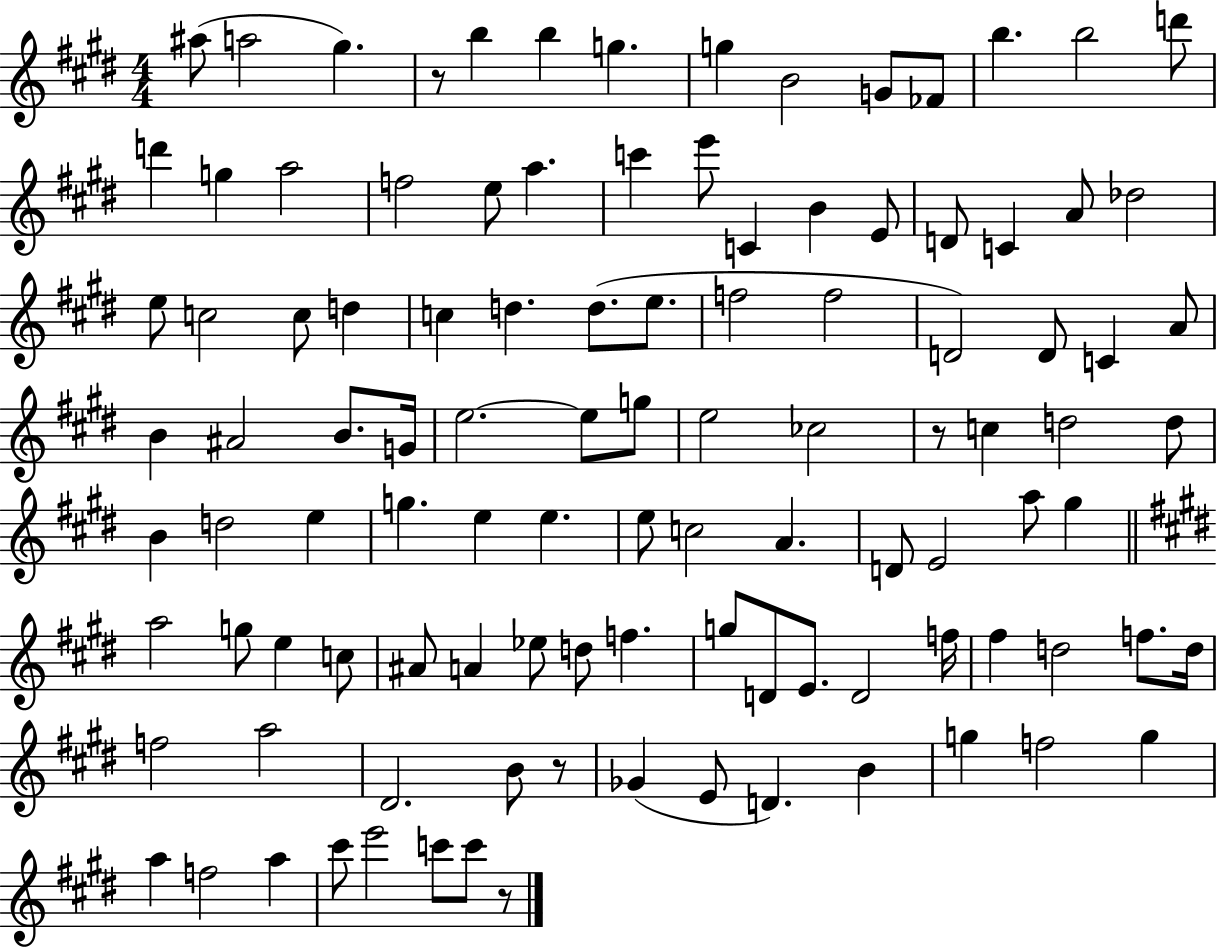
{
  \clef treble
  \numericTimeSignature
  \time 4/4
  \key e \major
  ais''8( a''2 gis''4.) | r8 b''4 b''4 g''4. | g''4 b'2 g'8 fes'8 | b''4. b''2 d'''8 | \break d'''4 g''4 a''2 | f''2 e''8 a''4. | c'''4 e'''8 c'4 b'4 e'8 | d'8 c'4 a'8 des''2 | \break e''8 c''2 c''8 d''4 | c''4 d''4. d''8.( e''8. | f''2 f''2 | d'2) d'8 c'4 a'8 | \break b'4 ais'2 b'8. g'16 | e''2.~ e''8 g''8 | e''2 ces''2 | r8 c''4 d''2 d''8 | \break b'4 d''2 e''4 | g''4. e''4 e''4. | e''8 c''2 a'4. | d'8 e'2 a''8 gis''4 | \break \bar "||" \break \key e \major a''2 g''8 e''4 c''8 | ais'8 a'4 ees''8 d''8 f''4. | g''8 d'8 e'8. d'2 f''16 | fis''4 d''2 f''8. d''16 | \break f''2 a''2 | dis'2. b'8 r8 | ges'4( e'8 d'4.) b'4 | g''4 f''2 g''4 | \break a''4 f''2 a''4 | cis'''8 e'''2 c'''8 c'''8 r8 | \bar "|."
}